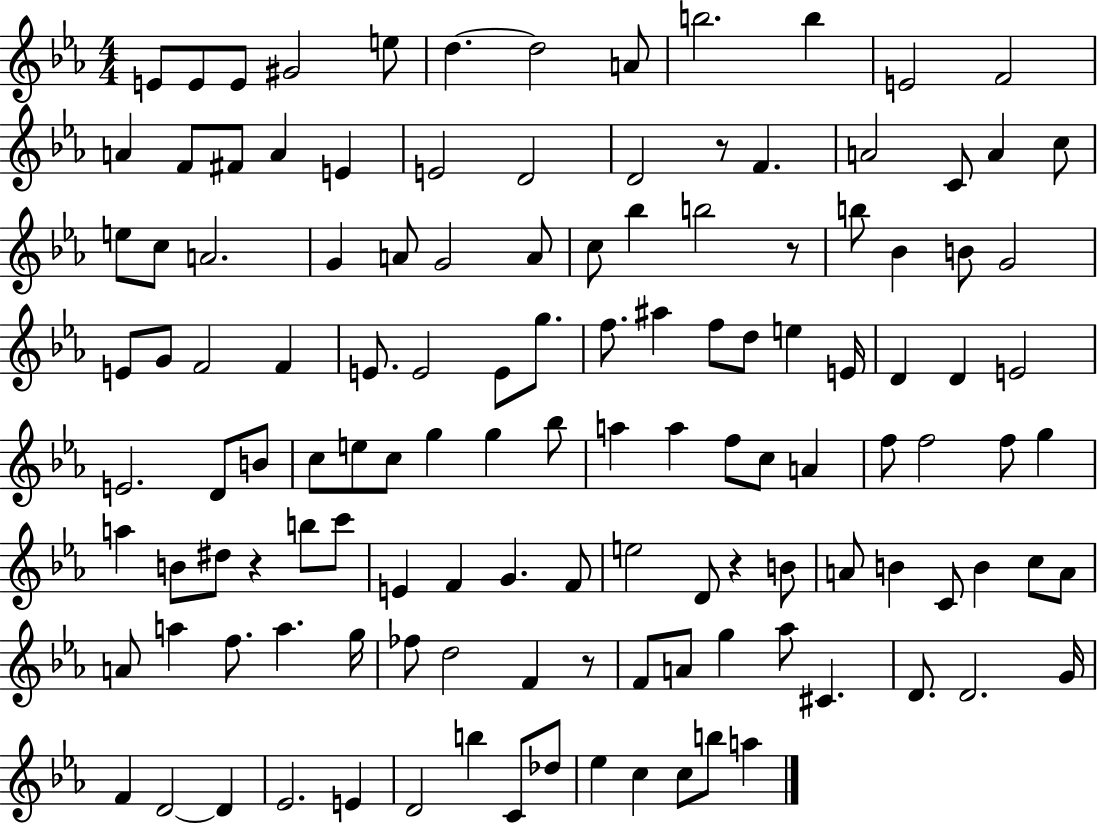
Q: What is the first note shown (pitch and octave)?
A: E4